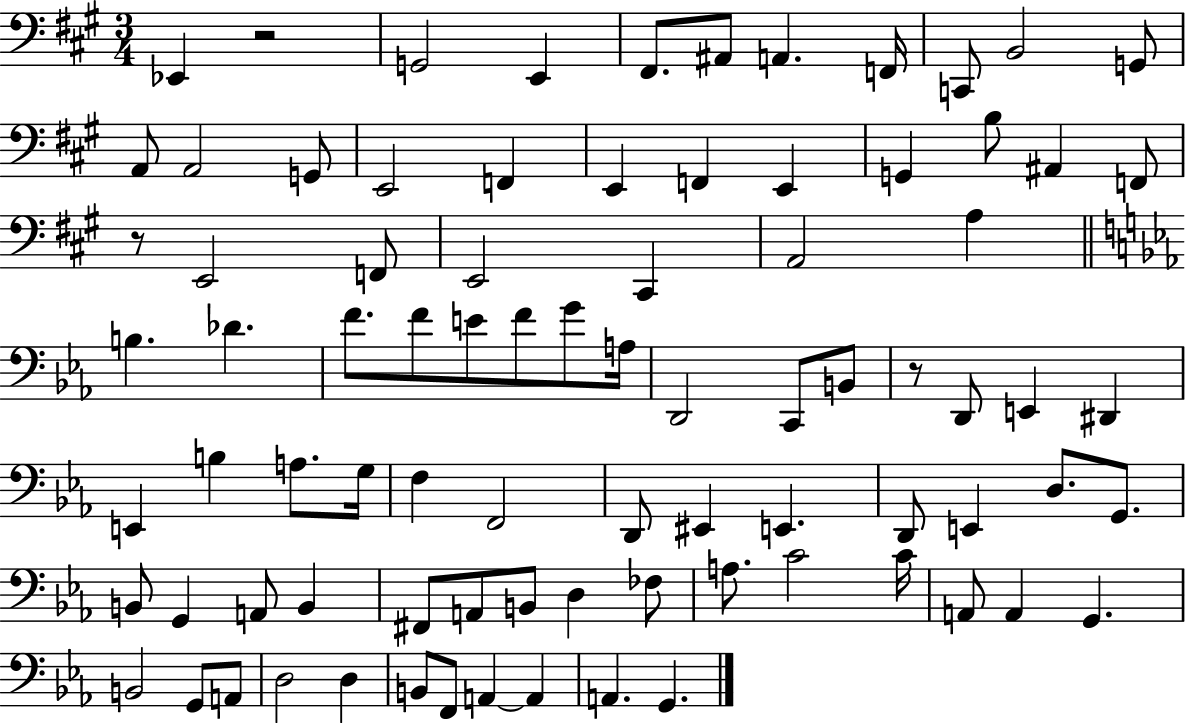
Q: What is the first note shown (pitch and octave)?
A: Eb2